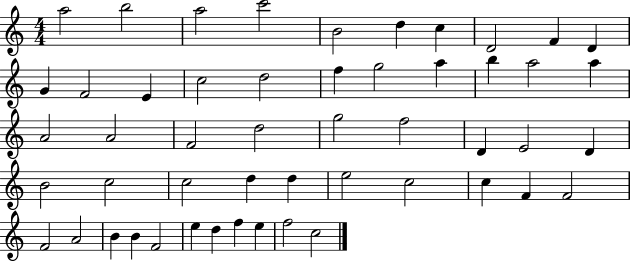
X:1
T:
M:4/4
L:1/8
K:C
a4 b4 | a4 c'4 | B4 d2 c2 | D4 F2 D2 |
G2 F4 E2 | c4 d4 | f2 g4 a2 | b2 a4 a2 |
A4 A4 | F4 d4 | g4 f4 | D2 E4 D2 |
B4 c4 | c4 d2 d2 | e4 c4 | c2 F2 F4 |
F4 A4 | B2 B2 F4 | e2 d2 f2 e2 | f4 c4 |]